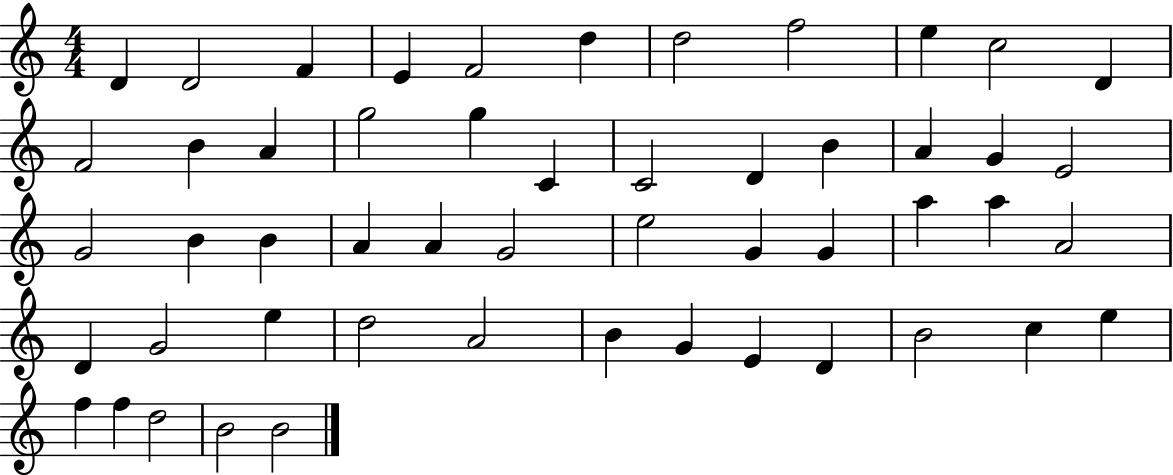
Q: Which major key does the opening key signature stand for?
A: C major